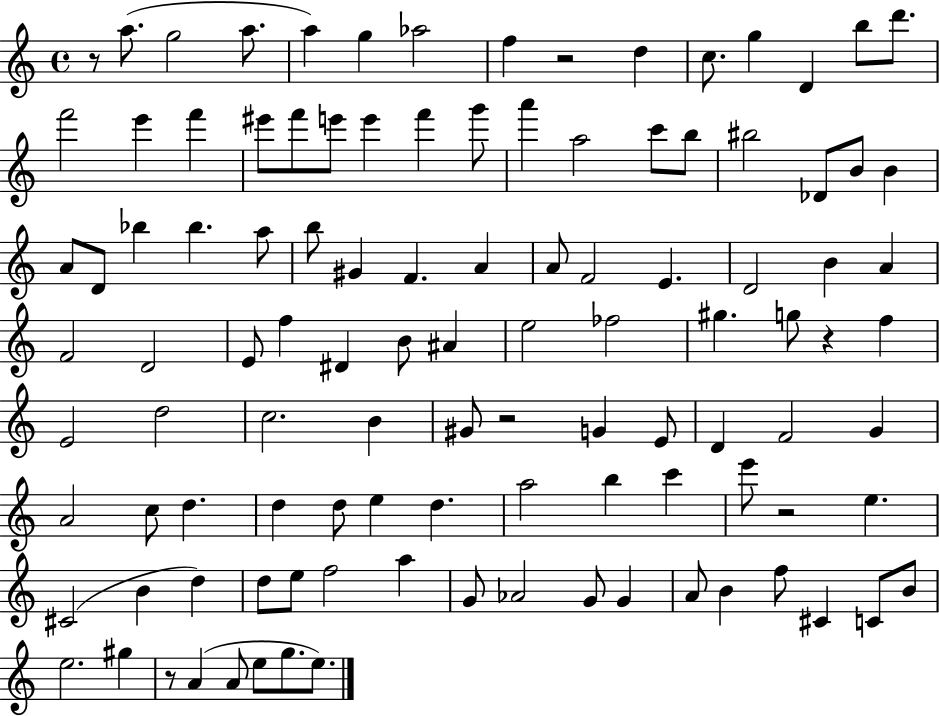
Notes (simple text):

R/e A5/e. G5/h A5/e. A5/q G5/q Ab5/h F5/q R/h D5/q C5/e. G5/q D4/q B5/e D6/e. F6/h E6/q F6/q E#6/e F6/e E6/e E6/q F6/q G6/e A6/q A5/h C6/e B5/e B#5/h Db4/e B4/e B4/q A4/e D4/e Bb5/q Bb5/q. A5/e B5/e G#4/q F4/q. A4/q A4/e F4/h E4/q. D4/h B4/q A4/q F4/h D4/h E4/e F5/q D#4/q B4/e A#4/q E5/h Fb5/h G#5/q. G5/e R/q F5/q E4/h D5/h C5/h. B4/q G#4/e R/h G4/q E4/e D4/q F4/h G4/q A4/h C5/e D5/q. D5/q D5/e E5/q D5/q. A5/h B5/q C6/q E6/e R/h E5/q. C#4/h B4/q D5/q D5/e E5/e F5/h A5/q G4/e Ab4/h G4/e G4/q A4/e B4/q F5/e C#4/q C4/e B4/e E5/h. G#5/q R/e A4/q A4/e E5/e G5/e. E5/e.